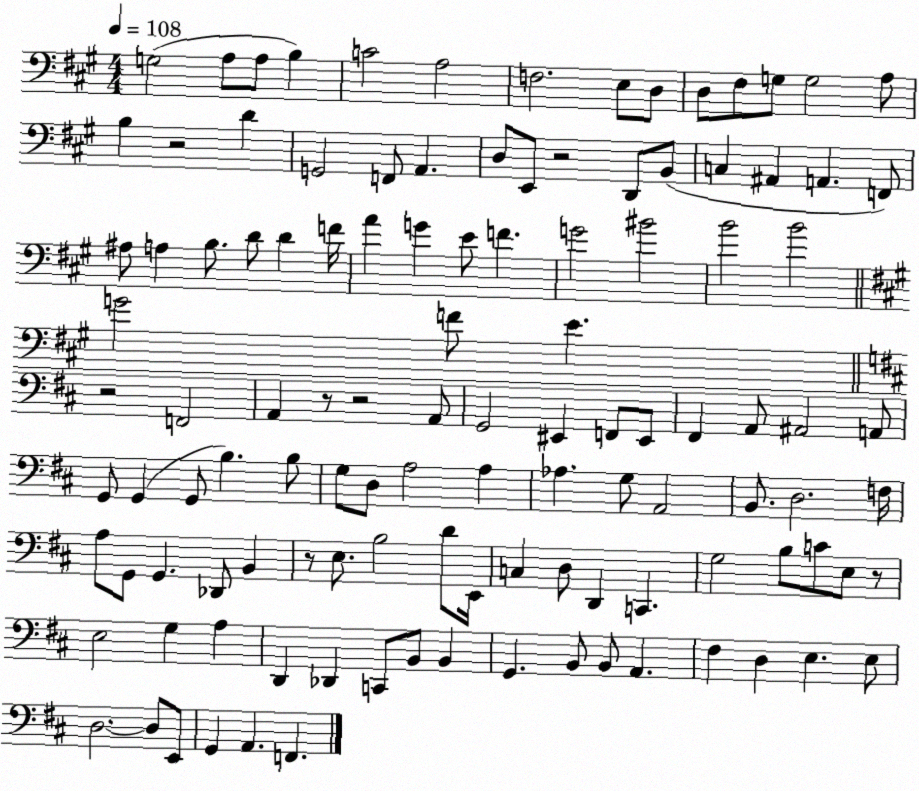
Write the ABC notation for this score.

X:1
T:
M:4/4
L:1/8
Q:1/4=108
K:A clef=bass
(=G,4 A, A, B,2) | =C4 A,4 | =F,6 E, D, | D, F, =G, =G,4 A, |
B,2 z4 D2 | =G,,4 =F,, A,,3 | D, E,, z4 D,, (B,, | =C,2 ^A,,2 =A,,3 =F,,) |
^A, =A,2 B,3/2 D D2 =F/2 | A2 =G2 E =F3 | =G4 ^B4 | B4 B4 ||
K:A clef=bass
=G4 =F E3 ||
K:D clef=bass
z4 =F,,4 | A,,2 z z4 A,, | G,,4 ^E,,2 =F,, ^E,, | F,,2 A,, ^A,,4 =A,, |
G,, (G,,2 G,, B,3) B, | G, D, A,4 A,2 | _A,3 G, =A,,4 | B,,3/2 D,6 =F,/2 |
A, G,, G,,3 _D,, B,,2 | z E,3/2 B,4 D E,,/2 | =C,2 D, D,,2 =C,,3 | G,4 B, =C E, z |
E,4 G,2 A,2 | D,,2 _D,,2 =C,, B,, B,,2 | G,,3 B,, B,, A,,3 | F,2 D,2 E,3 E, |
D,6- D, E,, | G,,2 A,,3 =F,,3 |]